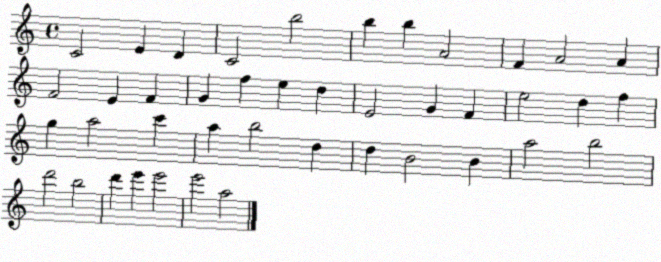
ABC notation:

X:1
T:
M:C
L:1/8
K:C
C4 E2 D2 | C4 b4 | b2 b2 A4 | F2 A4 A2 |
F4 E2 F2 | G2 f2 e2 d2 | E4 G2 F2 | e4 d2 f2 |
g2 a4 c'2 | a2 b4 d2 | d2 B4 B2 | a4 b4 |
d'4 b4 | d'2 e'2 e'4 | e'4 a4 |]